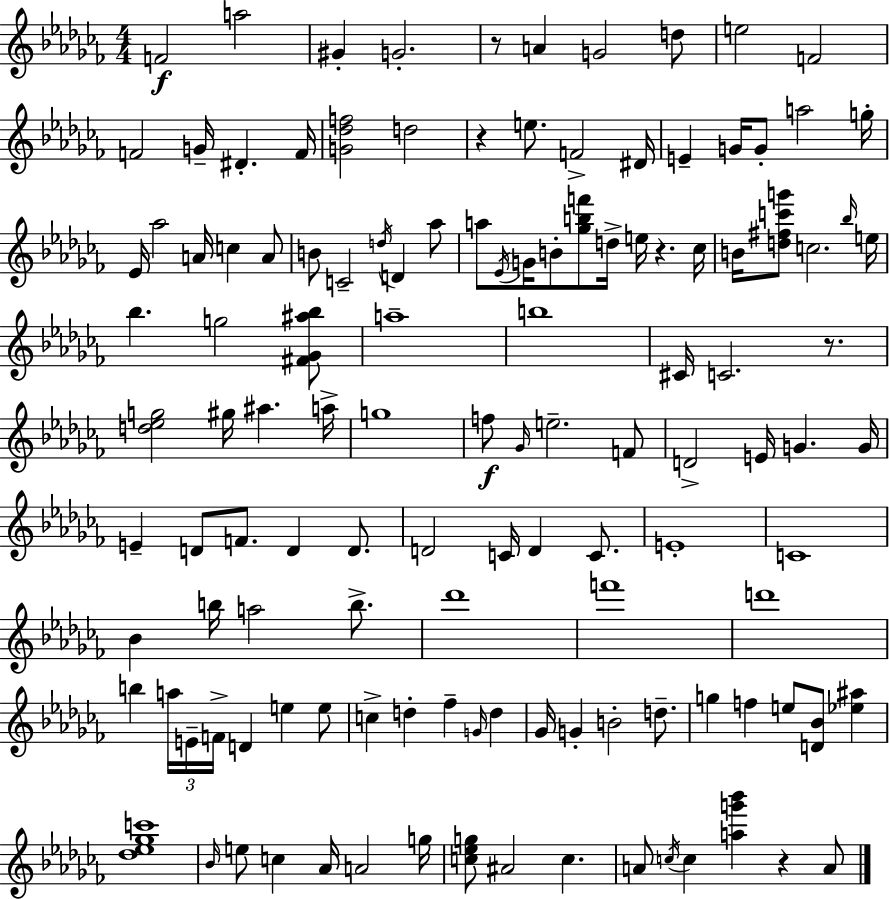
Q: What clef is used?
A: treble